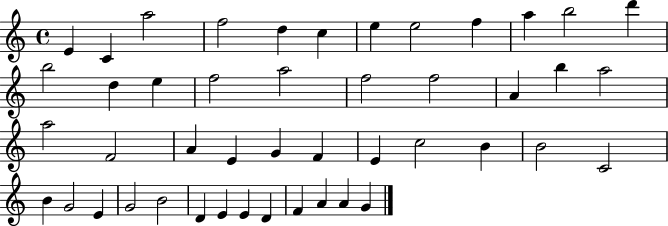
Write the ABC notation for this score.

X:1
T:
M:C
L:1/8
K:C
E2 C2 a4 | f4 d2 c2 | e2 e4 f2 | a2 b4 d'2 |
b4 d2 e2 | f4 a4 | f4 f4 | A2 b2 a4 |
a4 F4 | A2 E2 G2 F2 | E2 c4 B2 | B4 C4 |
B2 G4 E2 | G4 B4 | D2 E2 E2 D2 | F2 A2 A2 G2 |]